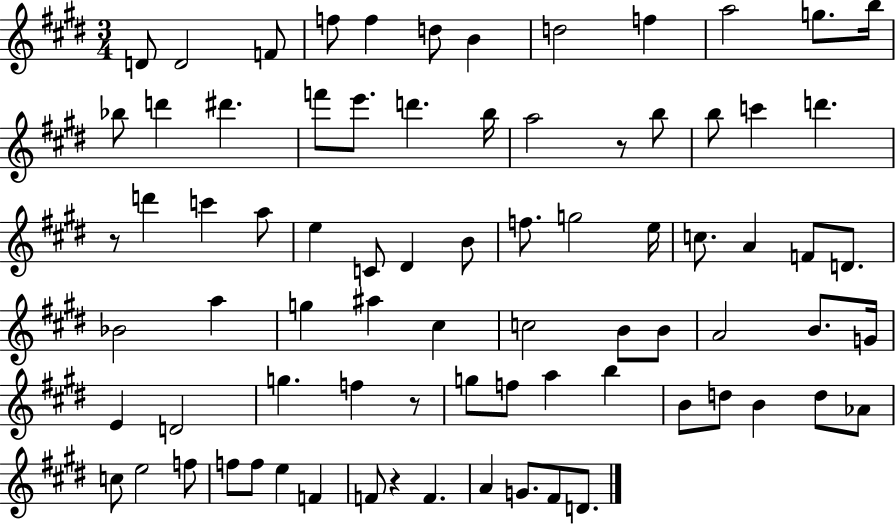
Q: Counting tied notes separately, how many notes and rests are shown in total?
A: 79